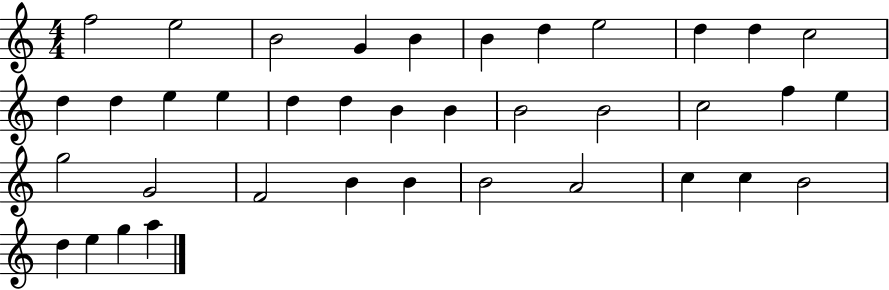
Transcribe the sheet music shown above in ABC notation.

X:1
T:
M:4/4
L:1/8
K:C
f4 e4 | B4 G2 B2 | B2 d2 e4 | d2 d2 c4 |
d2 d2 e2 e2 | d2 d2 B2 B2 | B4 B4 | c4 f2 e2 |
g4 G4 | F4 B2 B2 | B4 A4 | c2 c2 B4 |
d2 e2 g2 a2 |]